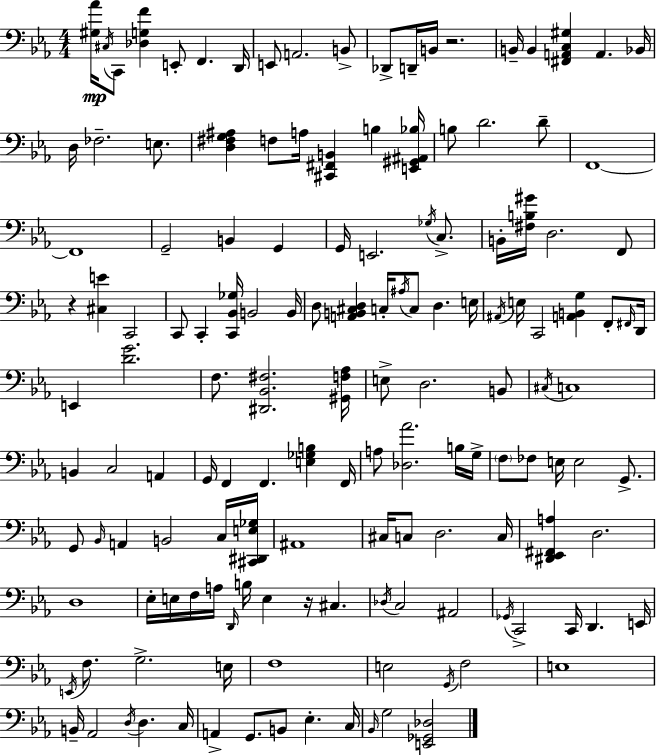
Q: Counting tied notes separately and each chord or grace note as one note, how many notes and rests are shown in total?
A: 146